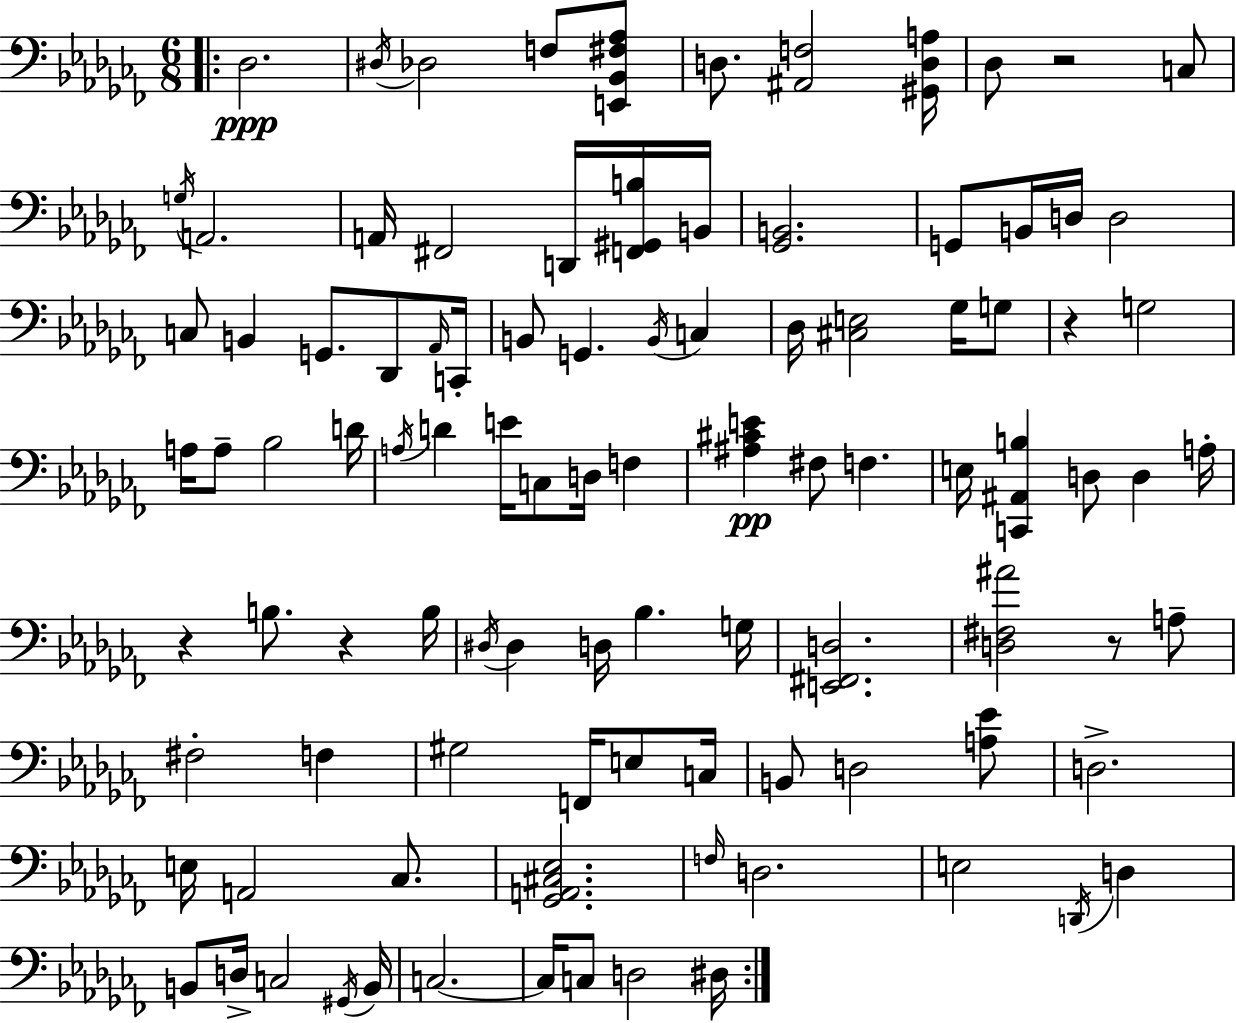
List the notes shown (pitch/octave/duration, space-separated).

Db3/h. {D#3/s} Db3/h F3/e [E2,Bb2,F#3,Ab3]/e D3/e. [A#2,F3]/h [G#2,D3,A3]/s Db3/e R/h C3/e {G3/s} A2/h. A2/s F#2/h D2/s [F2,G#2,B3]/s B2/s [Gb2,B2]/h. G2/e B2/s D3/s D3/h C3/e B2/q G2/e. Db2/e {Ab2/s} C2/s B2/e G2/q. {B2/s} C3/q Db3/s [C#3,E3]/h Gb3/s G3/e R/q G3/h A3/s A3/e Bb3/h D4/s {A3/s} D4/q E4/s C3/e D3/s F3/q [A#3,C#4,E4]/q F#3/e F3/q. E3/s [C2,A#2,B3]/q D3/e D3/q A3/s R/q B3/e. R/q B3/s {D#3/s} D#3/q D3/s Bb3/q. G3/s [E2,F#2,D3]/h. [D3,F#3,A#4]/h R/e A3/e F#3/h F3/q G#3/h F2/s E3/e C3/s B2/e D3/h [A3,Eb4]/e D3/h. E3/s A2/h Cb3/e. [Gb2,A2,C#3,Eb3]/h. {F3/s} D3/h. E3/h {D2/s} D3/q B2/e D3/s C3/h {G#2/s} B2/s C3/h. C3/s C3/e D3/h D#3/s